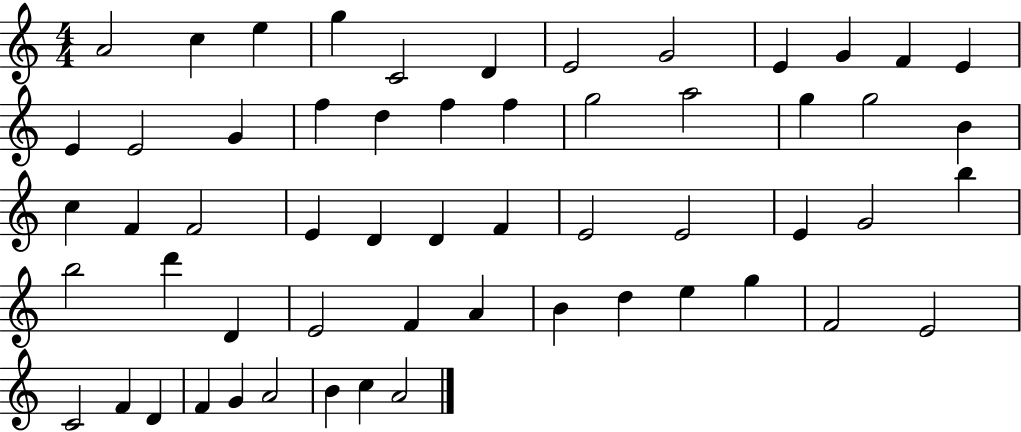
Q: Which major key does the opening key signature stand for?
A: C major